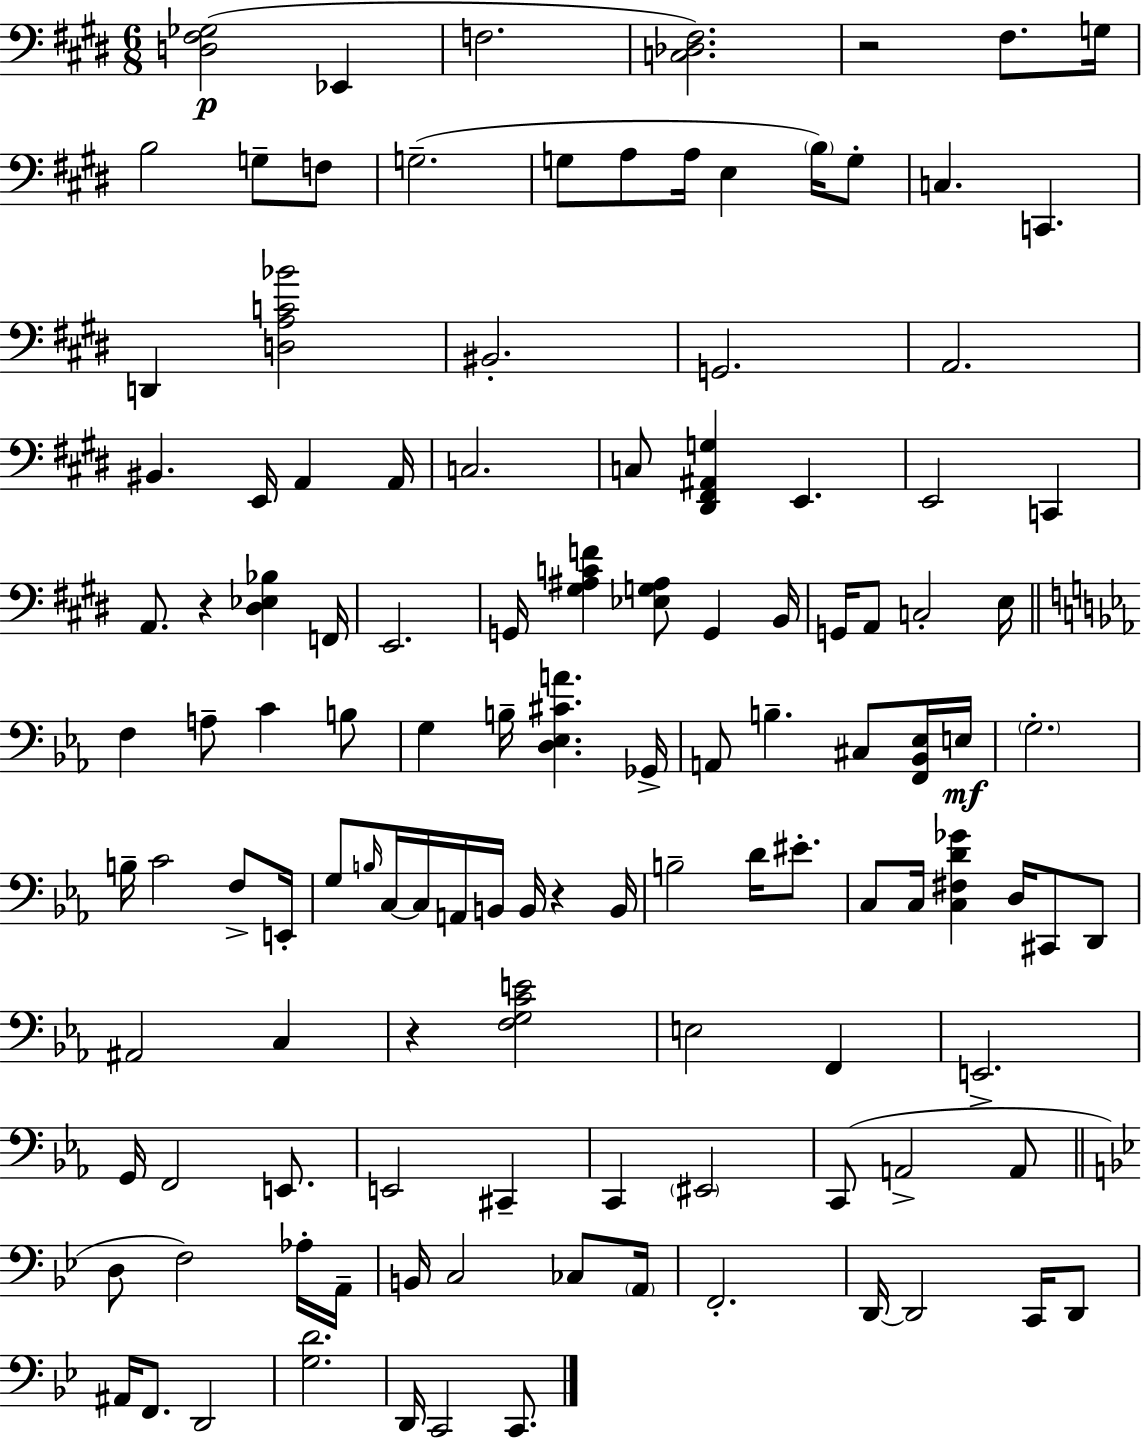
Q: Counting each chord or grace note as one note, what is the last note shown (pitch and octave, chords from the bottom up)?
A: C2